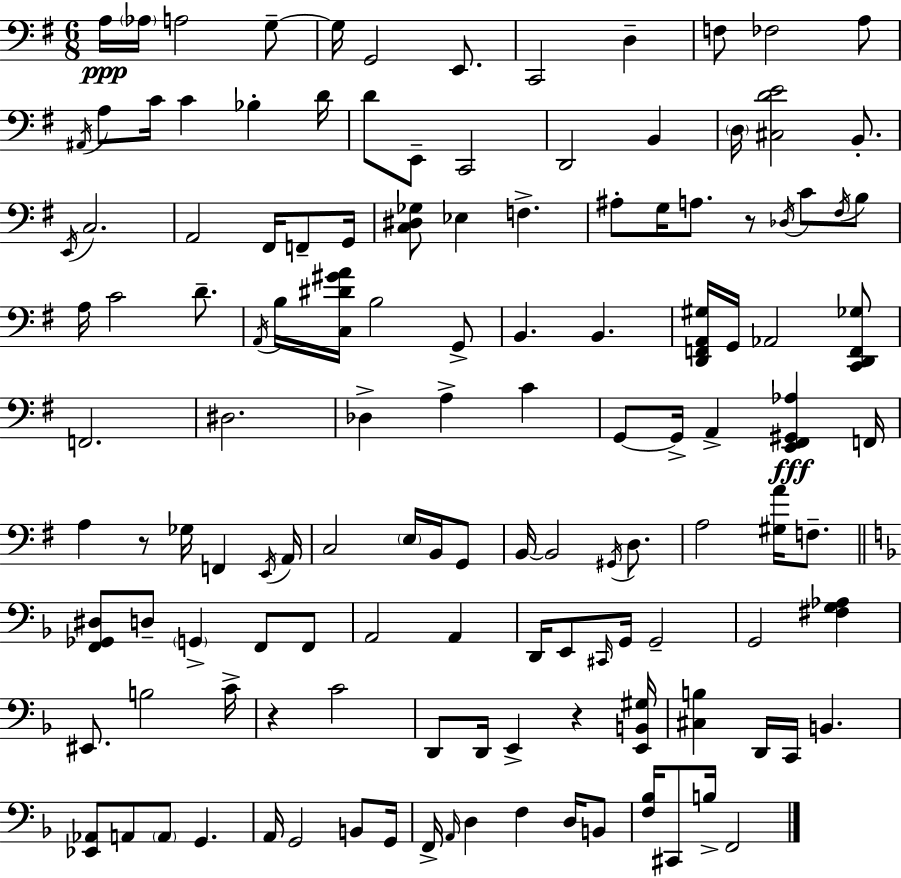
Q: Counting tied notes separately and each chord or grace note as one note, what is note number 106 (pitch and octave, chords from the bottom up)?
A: D2